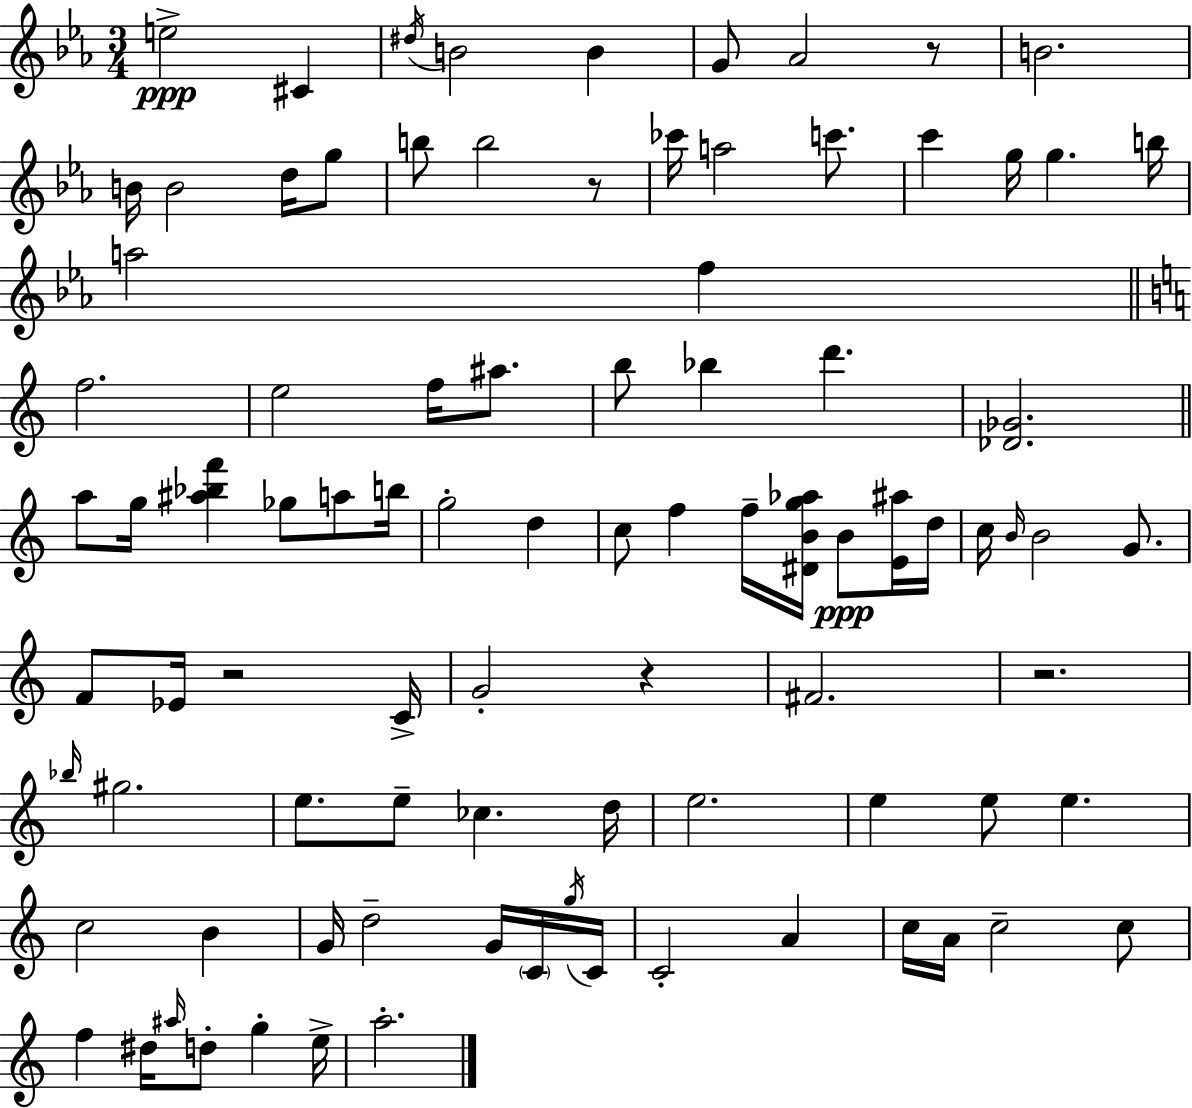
X:1
T:
M:3/4
L:1/8
K:Cm
!ppp!!accent!=e4 ^C2 | {/^d/2} =B4 =B2 | G A4 z | =B6 |
=B/2 =B4 d/2 g | =b =b4 z | _c'/2 =a4 =c'3/2 | c'2 g/2 g3 =b/2 |
=a4 f2 ||
K:C
f6 | e4 f/2 ^a3/2 | b _b2 d'3 | [_D_G]6 ||
K:C
a g/2 [^a_bf']2 _g =a =b/2 | .g4 d2 | c f2 !tenuto!f/2 [^DBg_a]/2 !ppp!B [E^a]/2 =d/2 | c/2 {B/2} B4 G3/2 |
F _E/2 z4 !accent!C/2 | .G4 z2 | ^F6 | z6 |
{_b/2} ^g6 | e3/2 !tenuto!e _c3 d/2 | e6 | e2 e e3 |
c4 B2 | G/2 !tenuto!d4 G/2 C/2 {/g/2} C/2 | .C4 A2 | c/2 A/2 !tenuto!c4 c |
f2 ^d/2 {^a/2} .=d .g2 !accent!e/2 | .a6 |]